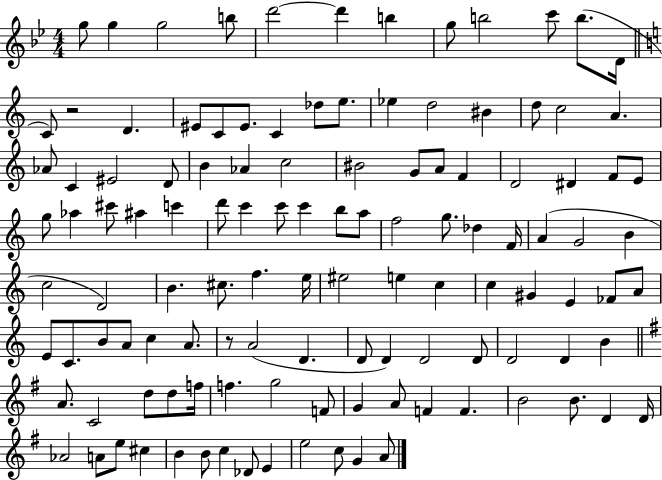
{
  \clef treble
  \numericTimeSignature
  \time 4/4
  \key bes \major
  g''8 g''4 g''2 b''8 | d'''2~ d'''4 b''4 | g''8 b''2 c'''8 b''8.( d'16 | \bar "||" \break \key a \minor c'8) r2 d'4. | eis'8 c'8 eis'8. c'4 des''8 e''8. | ees''4 d''2 bis'4 | d''8 c''2 a'4. | \break aes'8 c'4 eis'2 d'8 | b'4 aes'4 c''2 | bis'2 g'8 a'8 f'4 | d'2 dis'4 f'8 e'8 | \break g''8 aes''4 cis'''8 ais''4 c'''4 | d'''8 c'''4 c'''8 c'''4 b''8 a''8 | f''2 g''8. des''4 f'16 | a'4( g'2 b'4 | \break c''2 d'2) | b'4. cis''8. f''4. e''16 | eis''2 e''4 c''4 | c''4 gis'4 e'4 fes'8 a'8 | \break e'8 c'8. b'8 a'8 c''4 a'8. | r8 a'2( d'4. | d'8 d'4) d'2 d'8 | d'2 d'4 b'4 | \break \bar "||" \break \key e \minor a'8. c'2 d''8 d''8 f''16 | f''4. g''2 f'8 | g'4 a'8 f'4 f'4. | b'2 b'8. d'4 d'16 | \break aes'2 a'8 e''8 cis''4 | b'4 b'8 c''4 des'8 e'4 | e''2 c''8 g'4 a'8 | \bar "|."
}